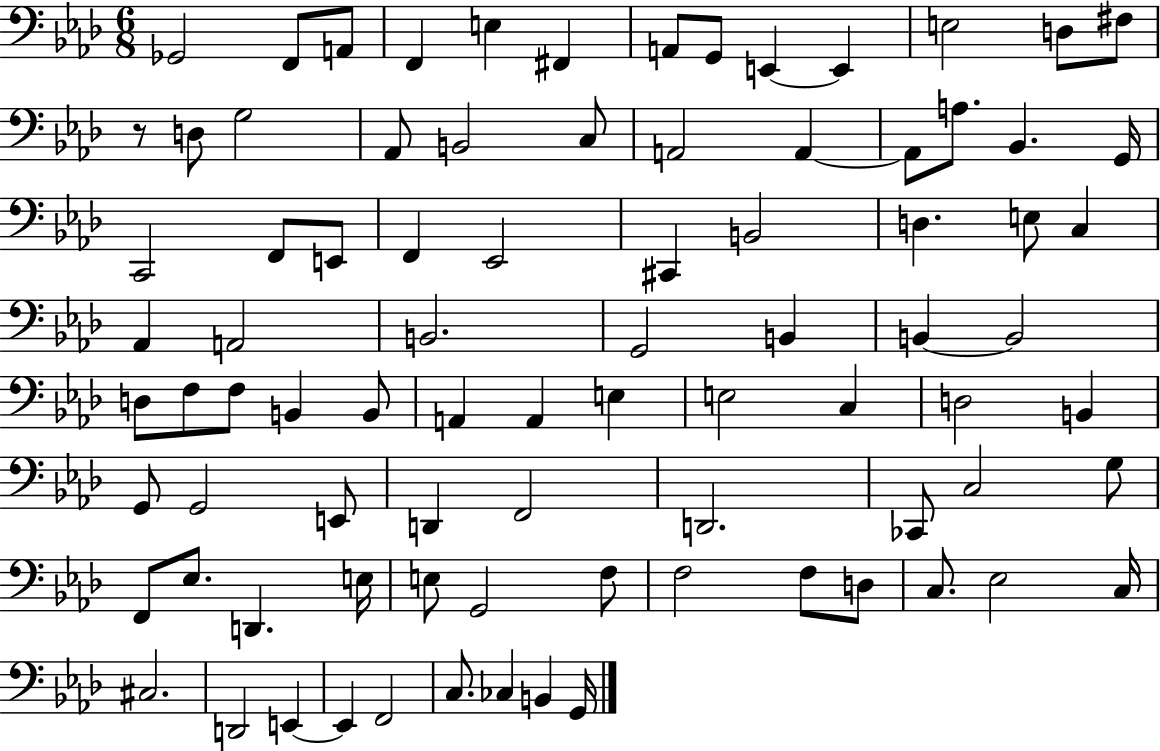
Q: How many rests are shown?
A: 1